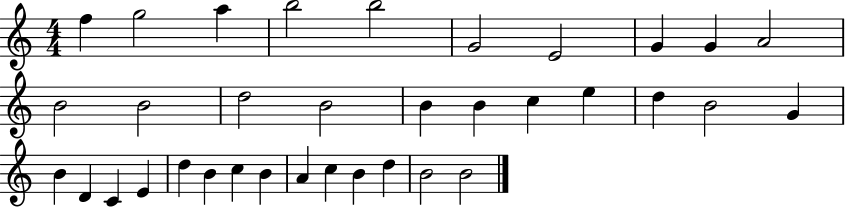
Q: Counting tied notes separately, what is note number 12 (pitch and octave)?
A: B4